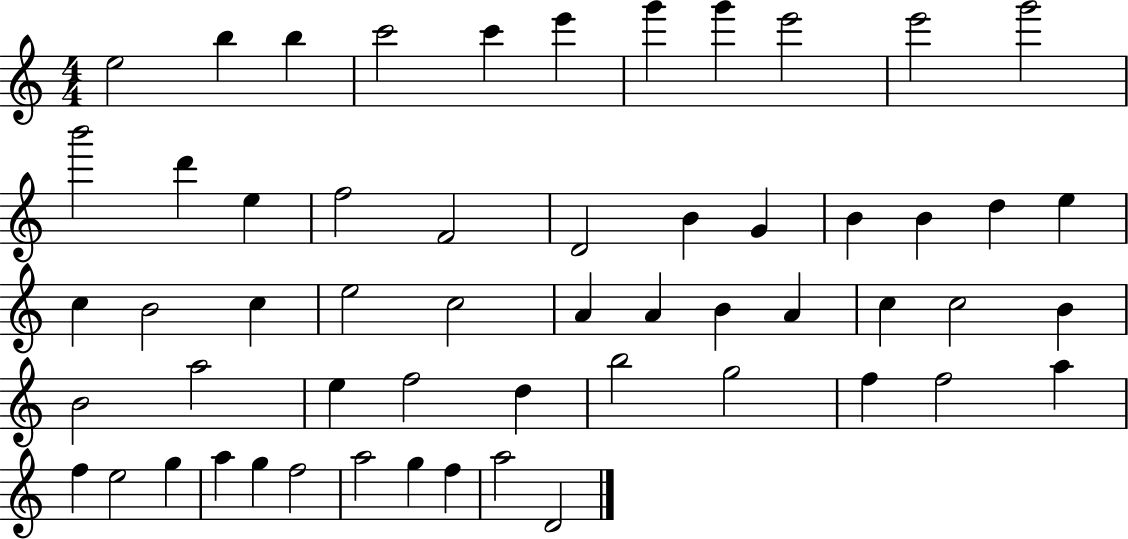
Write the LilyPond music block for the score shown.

{
  \clef treble
  \numericTimeSignature
  \time 4/4
  \key c \major
  e''2 b''4 b''4 | c'''2 c'''4 e'''4 | g'''4 g'''4 e'''2 | e'''2 g'''2 | \break b'''2 d'''4 e''4 | f''2 f'2 | d'2 b'4 g'4 | b'4 b'4 d''4 e''4 | \break c''4 b'2 c''4 | e''2 c''2 | a'4 a'4 b'4 a'4 | c''4 c''2 b'4 | \break b'2 a''2 | e''4 f''2 d''4 | b''2 g''2 | f''4 f''2 a''4 | \break f''4 e''2 g''4 | a''4 g''4 f''2 | a''2 g''4 f''4 | a''2 d'2 | \break \bar "|."
}